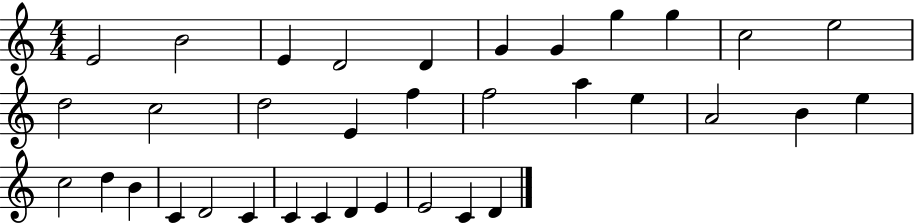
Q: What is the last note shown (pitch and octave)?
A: D4